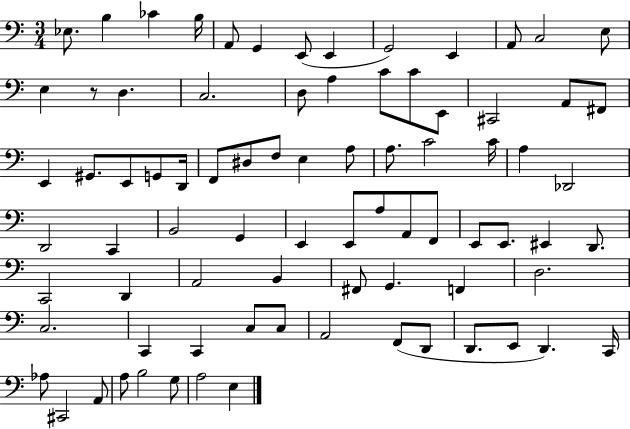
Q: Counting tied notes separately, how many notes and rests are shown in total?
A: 81